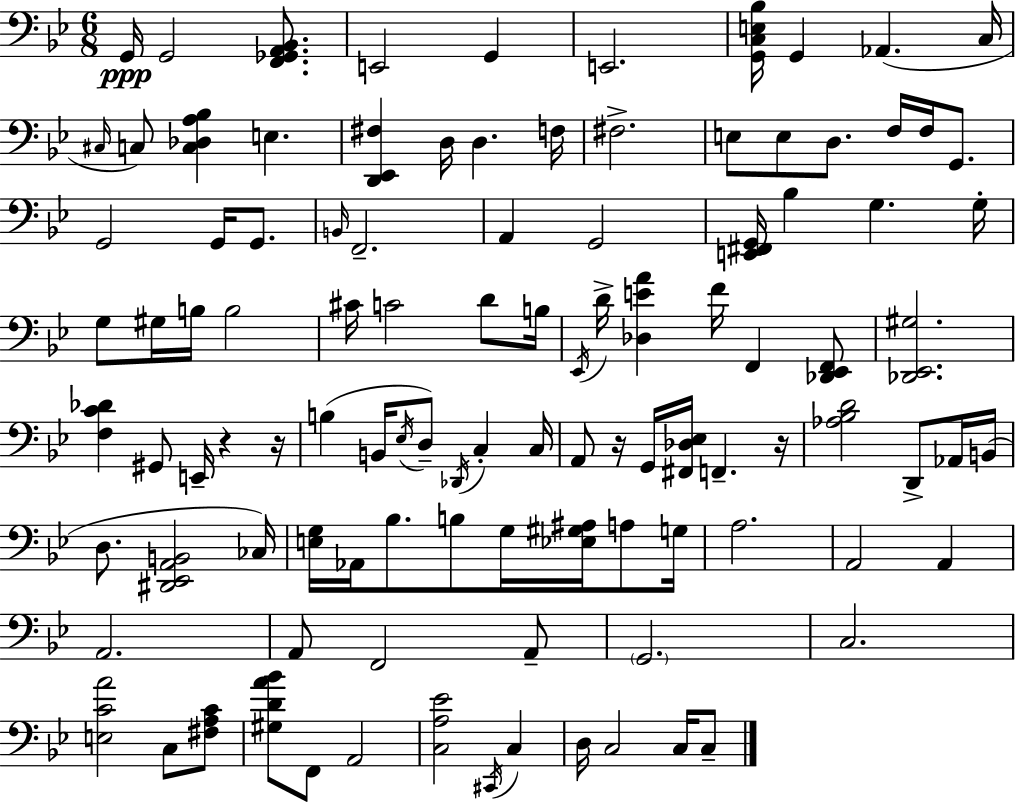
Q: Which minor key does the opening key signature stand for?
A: G minor